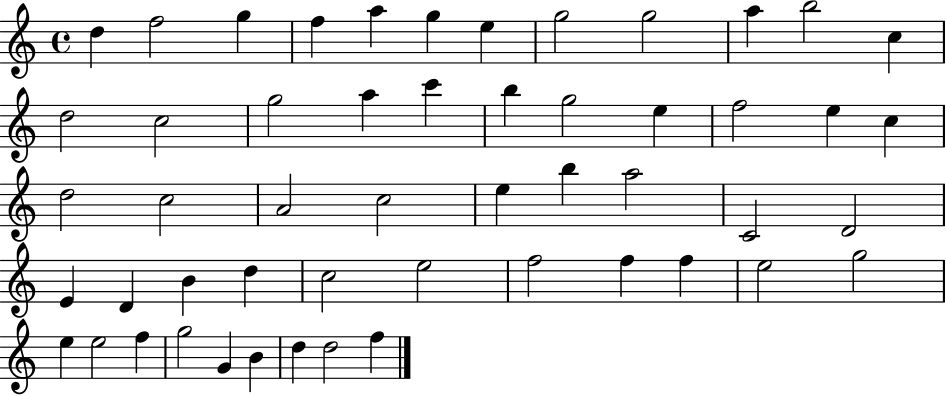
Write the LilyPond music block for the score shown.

{
  \clef treble
  \time 4/4
  \defaultTimeSignature
  \key c \major
  d''4 f''2 g''4 | f''4 a''4 g''4 e''4 | g''2 g''2 | a''4 b''2 c''4 | \break d''2 c''2 | g''2 a''4 c'''4 | b''4 g''2 e''4 | f''2 e''4 c''4 | \break d''2 c''2 | a'2 c''2 | e''4 b''4 a''2 | c'2 d'2 | \break e'4 d'4 b'4 d''4 | c''2 e''2 | f''2 f''4 f''4 | e''2 g''2 | \break e''4 e''2 f''4 | g''2 g'4 b'4 | d''4 d''2 f''4 | \bar "|."
}